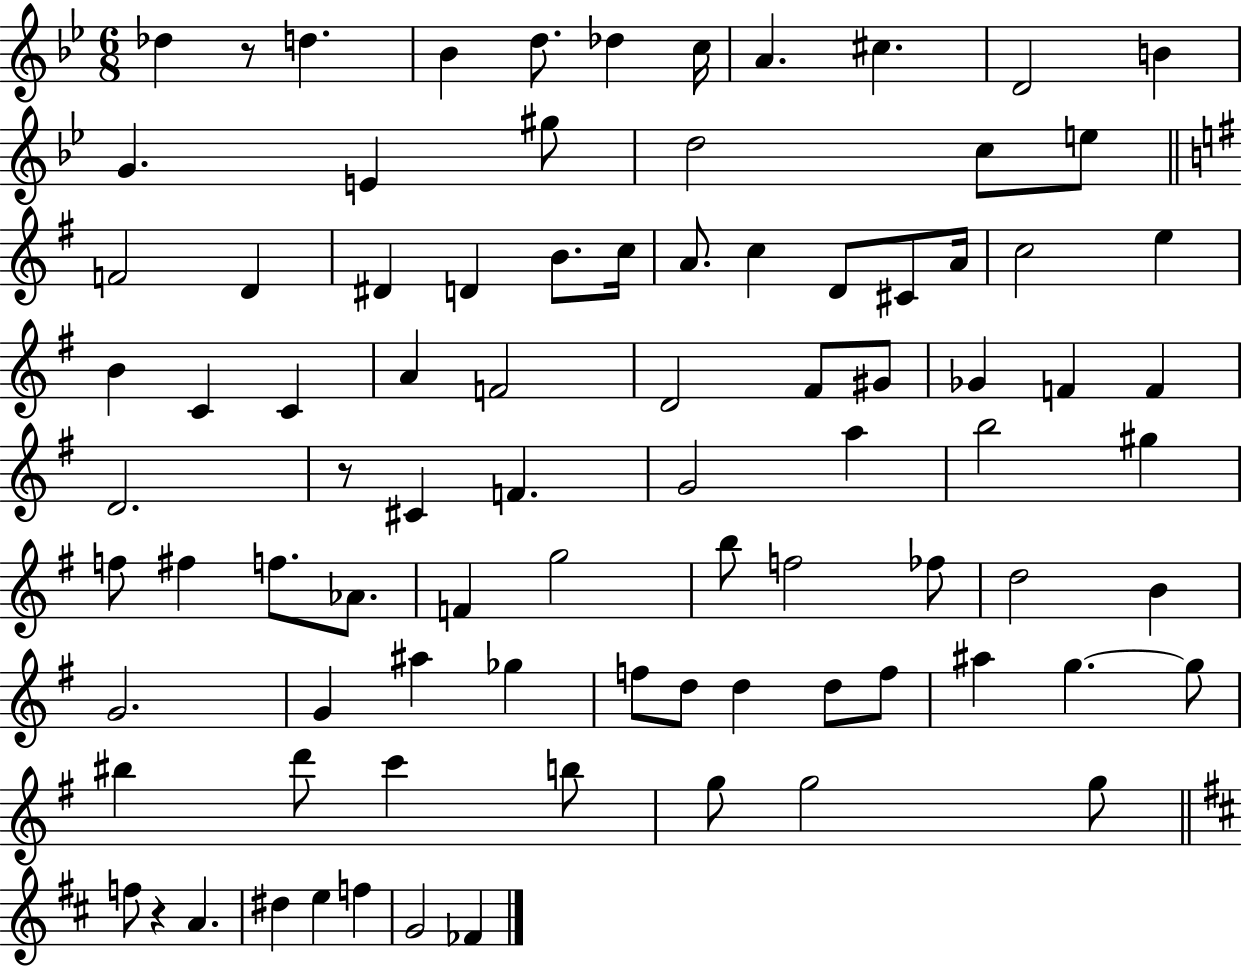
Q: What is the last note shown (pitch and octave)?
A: Fb4